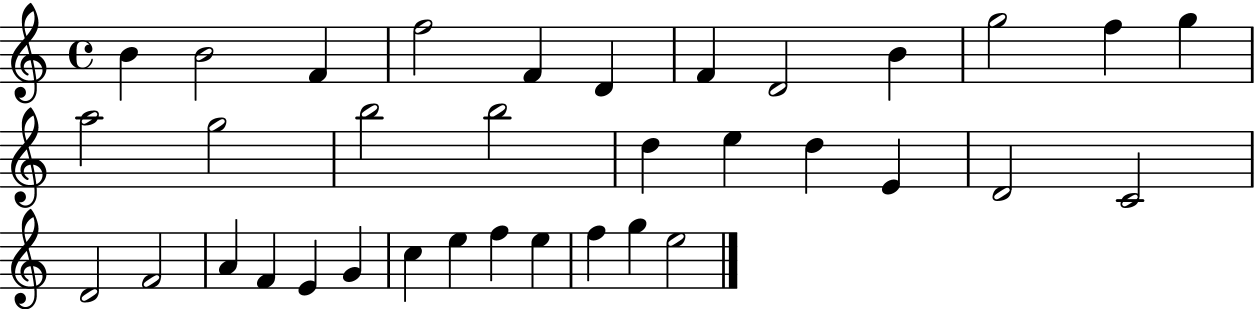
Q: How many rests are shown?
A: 0